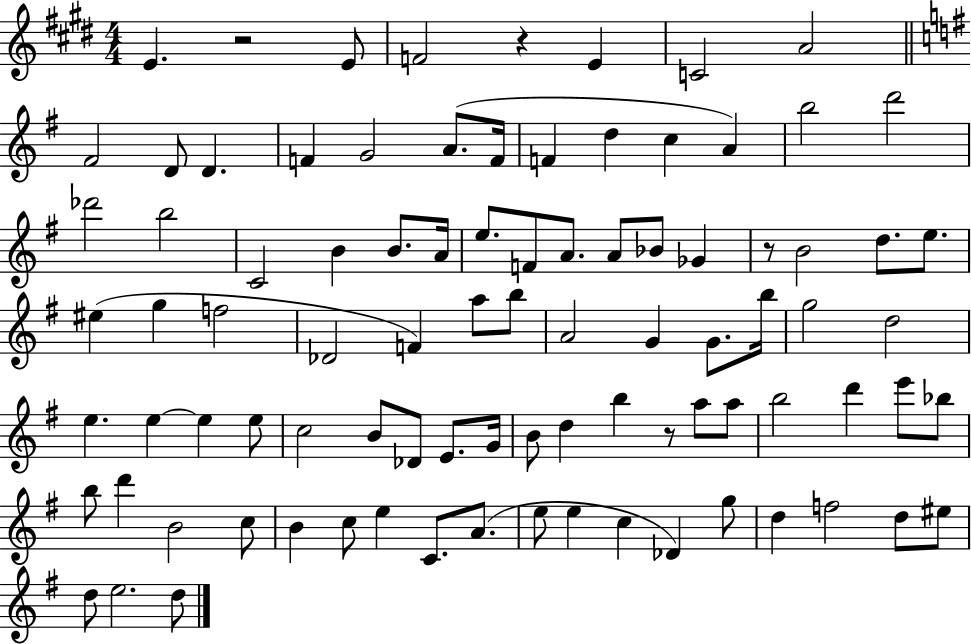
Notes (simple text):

E4/q. R/h E4/e F4/h R/q E4/q C4/h A4/h F#4/h D4/e D4/q. F4/q G4/h A4/e. F4/s F4/q D5/q C5/q A4/q B5/h D6/h Db6/h B5/h C4/h B4/q B4/e. A4/s E5/e. F4/e A4/e. A4/e Bb4/e Gb4/q R/e B4/h D5/e. E5/e. E#5/q G5/q F5/h Db4/h F4/q A5/e B5/e A4/h G4/q G4/e. B5/s G5/h D5/h E5/q. E5/q E5/q E5/e C5/h B4/e Db4/e E4/e. G4/s B4/e D5/q B5/q R/e A5/e A5/e B5/h D6/q E6/e Bb5/e B5/e D6/q B4/h C5/e B4/q C5/e E5/q C4/e. A4/e. E5/e E5/q C5/q Db4/q G5/e D5/q F5/h D5/e E#5/e D5/e E5/h. D5/e